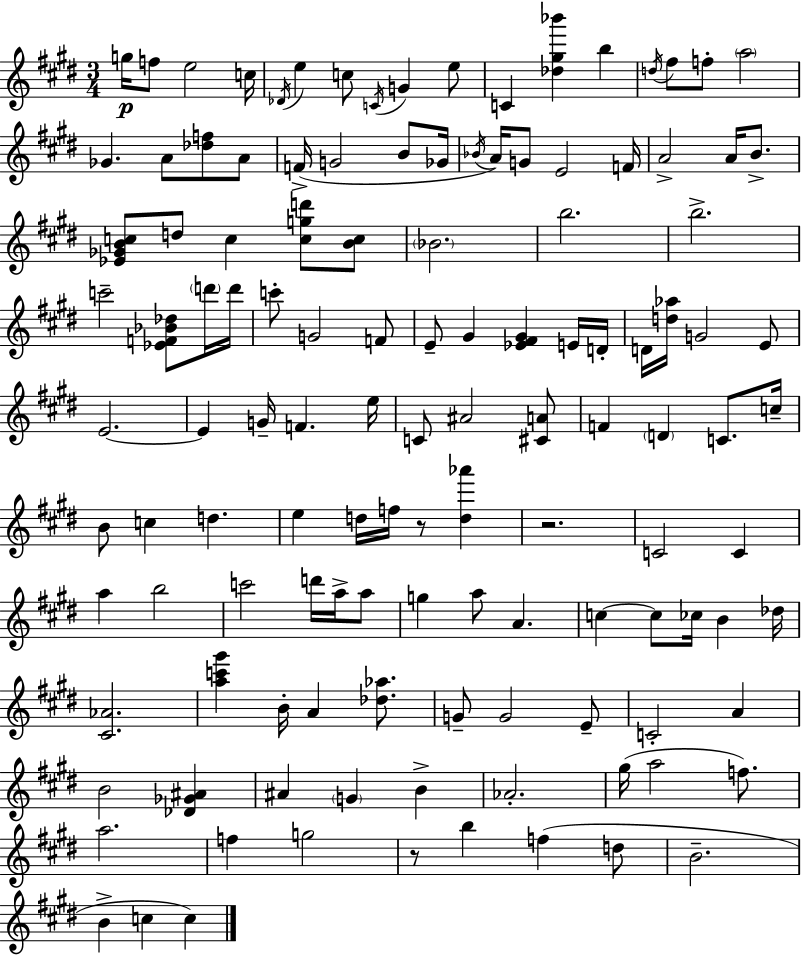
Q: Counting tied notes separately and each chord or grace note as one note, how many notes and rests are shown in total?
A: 124